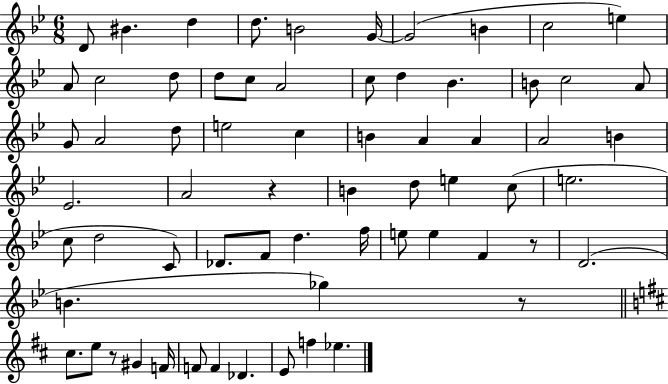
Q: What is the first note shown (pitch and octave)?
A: D4